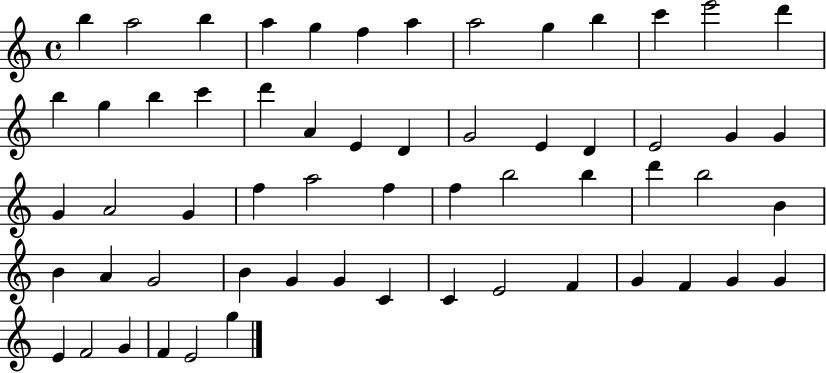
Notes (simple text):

B5/q A5/h B5/q A5/q G5/q F5/q A5/q A5/h G5/q B5/q C6/q E6/h D6/q B5/q G5/q B5/q C6/q D6/q A4/q E4/q D4/q G4/h E4/q D4/q E4/h G4/q G4/q G4/q A4/h G4/q F5/q A5/h F5/q F5/q B5/h B5/q D6/q B5/h B4/q B4/q A4/q G4/h B4/q G4/q G4/q C4/q C4/q E4/h F4/q G4/q F4/q G4/q G4/q E4/q F4/h G4/q F4/q E4/h G5/q